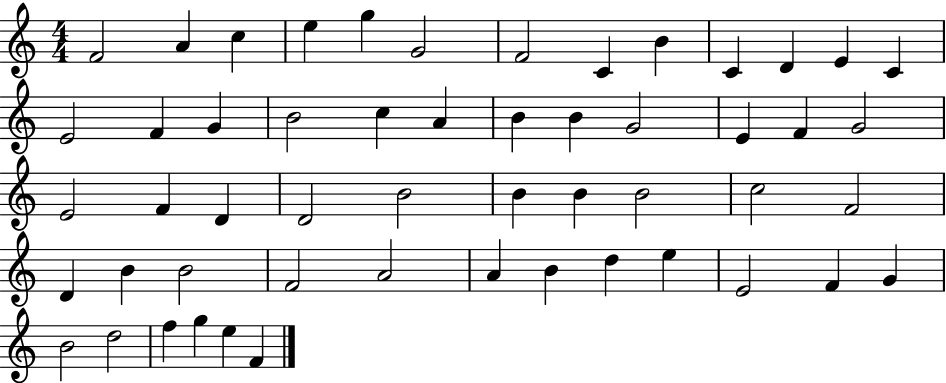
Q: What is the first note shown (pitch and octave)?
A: F4